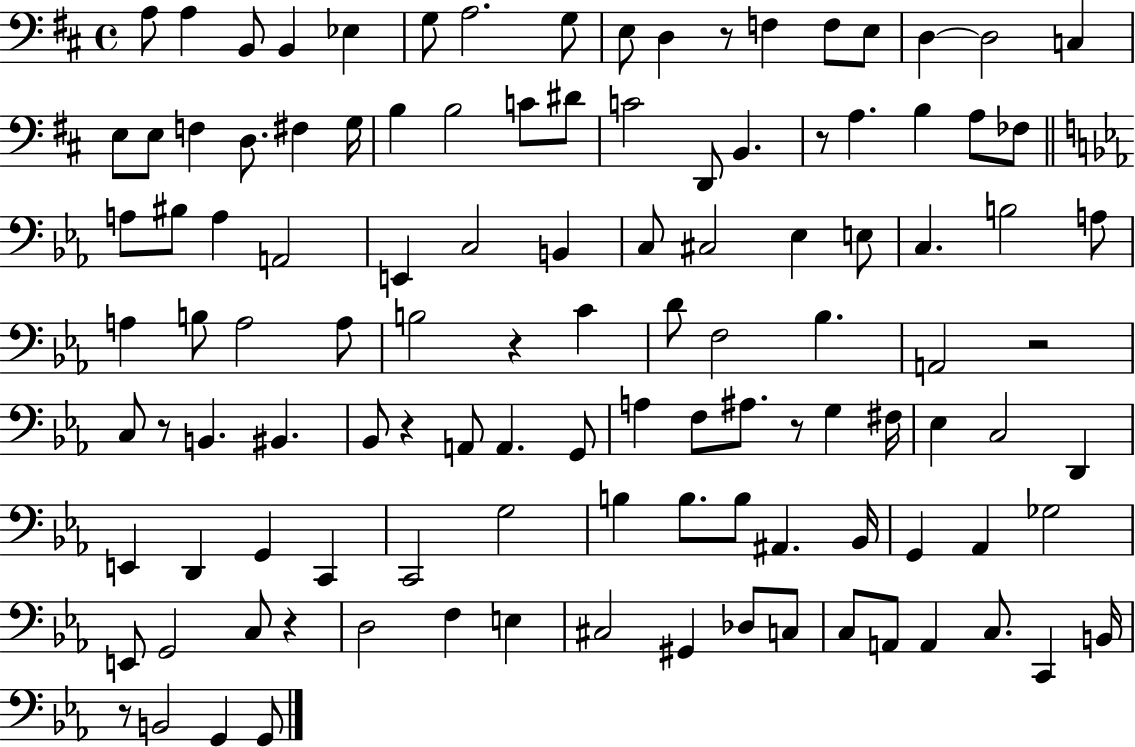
A3/e A3/q B2/e B2/q Eb3/q G3/e A3/h. G3/e E3/e D3/q R/e F3/q F3/e E3/e D3/q D3/h C3/q E3/e E3/e F3/q D3/e. F#3/q G3/s B3/q B3/h C4/e D#4/e C4/h D2/e B2/q. R/e A3/q. B3/q A3/e Fb3/e A3/e B#3/e A3/q A2/h E2/q C3/h B2/q C3/e C#3/h Eb3/q E3/e C3/q. B3/h A3/e A3/q B3/e A3/h A3/e B3/h R/q C4/q D4/e F3/h Bb3/q. A2/h R/h C3/e R/e B2/q. B#2/q. Bb2/e R/q A2/e A2/q. G2/e A3/q F3/e A#3/e. R/e G3/q F#3/s Eb3/q C3/h D2/q E2/q D2/q G2/q C2/q C2/h G3/h B3/q B3/e. B3/e A#2/q. Bb2/s G2/q Ab2/q Gb3/h E2/e G2/h C3/e R/q D3/h F3/q E3/q C#3/h G#2/q Db3/e C3/e C3/e A2/e A2/q C3/e. C2/q B2/s R/e B2/h G2/q G2/e